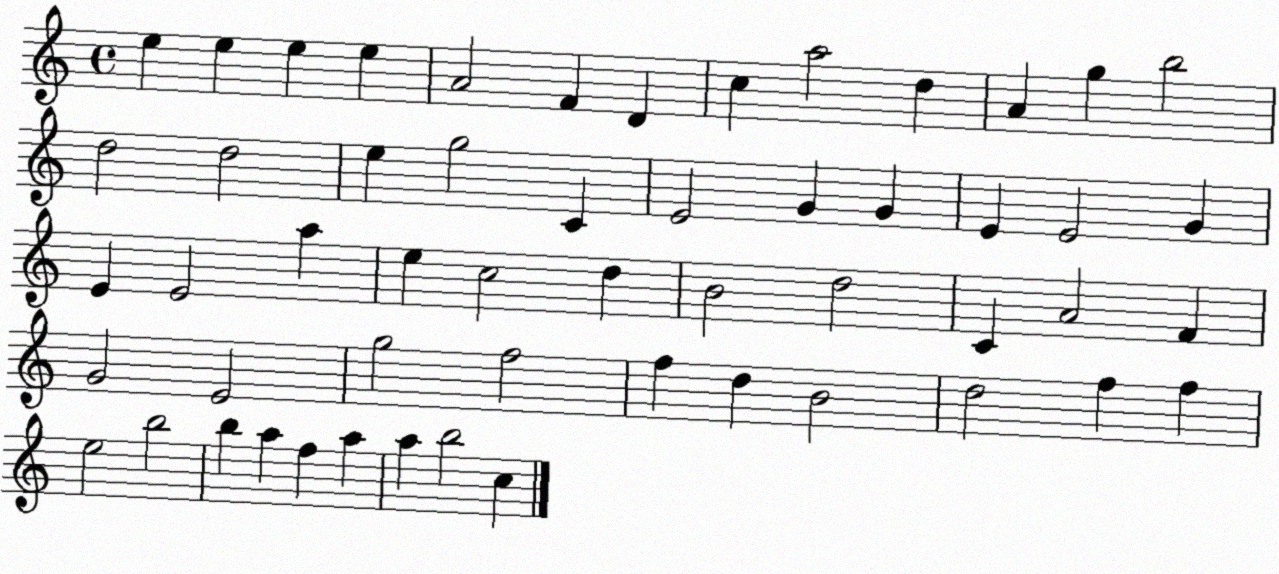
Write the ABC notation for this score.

X:1
T:
M:C
L:1/8
K:C
e2 e2 e2 e2 | A4 F2 D2 | c2 a4 d2 | A2 g2 b4 |
d4 d4 | e2 g4 C2 | E4 G2 G2 | E2 E4 G2 |
E2 E4 a2 | e2 c4 d2 | B4 d4 | C2 A4 F2 |
G4 E4 | g4 f4 | f2 d2 B4 | d4 f2 f2 |
e4 b4 | b2 a2 f2 a2 | a2 b4 c2 |]